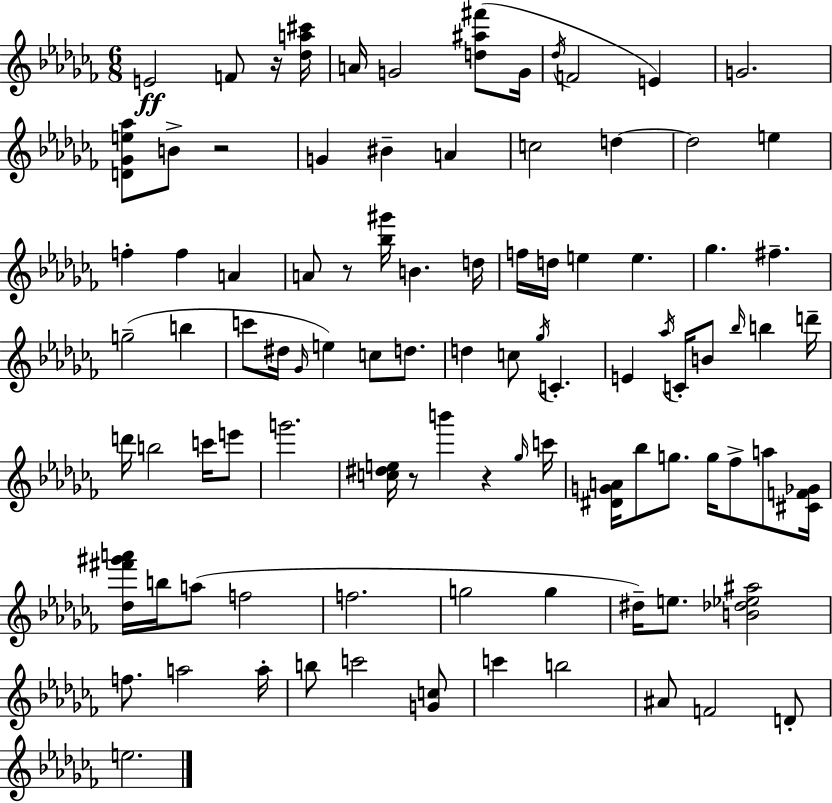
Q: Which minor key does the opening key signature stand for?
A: Ab minor